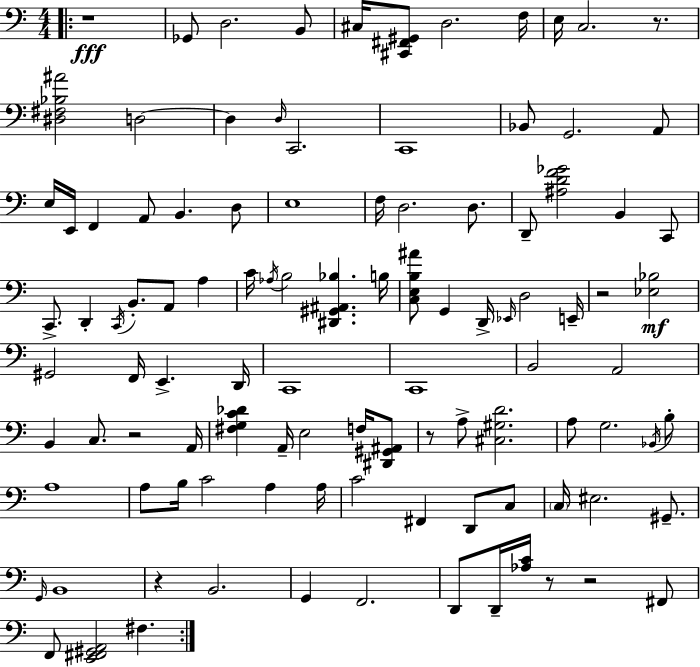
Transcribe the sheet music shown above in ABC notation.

X:1
T:
M:4/4
L:1/8
K:Am clef=bass
|: !fff!z8 | _G,, D,6 B,, | ^C,/2 [^C,,^F,,^G,,] D,6 =F,/2 | E,/2 C,6 z3/2 |
[^D,^F,_B,^A]4 =D,4- | D,2 {D,/2} C,,6 | C,,8 | _B,, G,,6 A,, |
E,/2 E,,/2 F,,2 A,, B,,3 D, | E,8 | F,/2 D,6 D,3/2 | !tenuto!D,, [^A,DF_G]4 B,,2 C,, |
!accent!C,,3/2 .D,,2 {/C,,/2} .B,,3/2 A,, A,2 | C/2 {/_A,/2} B,4 [^D,,^G,,^A,,_B,]3 =B,/2 | [C,E,B,^A] G,,2 !accent!D,,/2 {_E,,/2} D,4 !tenuto!=E,,/2 | z4 !mf![_E,_B,]4 |
^G,,4 F,,/2 !accent!E,,3 D,,/2 | C,,8 | C,,8 | B,,4 A,,4 |
B,,2 C,3/2 z4 A,,/2 | [^F,G,C_D]2 !tenuto!A,,/2 E,4 =F,/2 [^D,,^G,,^A,,] | z !accent!A, [^C,^G,D]6 | A, G,6 {/_B,,/2} .=B, |
A,8 | A, B,/2 C4 A,2 A,/2 | C4 ^F,,2 D,, C, | C,/2 ^E,6 !tenuto!^G,,3/2 |
{G,,/2} B,,8 | z2 B,,6 | G,,2 F,,6 | D,, !tenuto!D,,/2 [_A,C]/2 z z4 ^F,, |
F,, [E,,^F,,^G,,A,,]4 ^F,3 :|